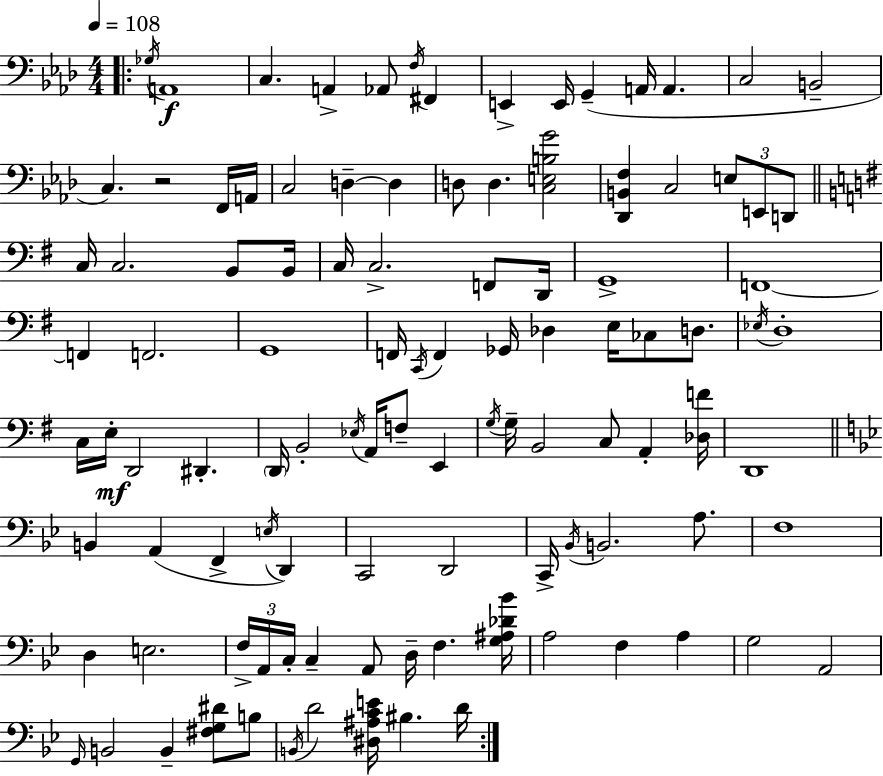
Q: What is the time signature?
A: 4/4